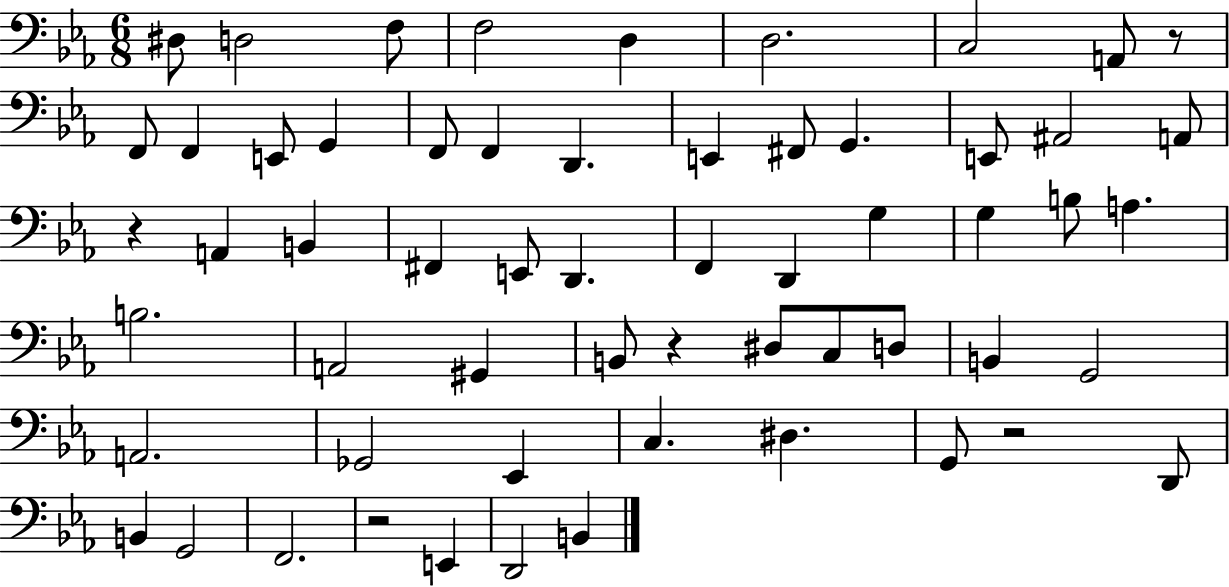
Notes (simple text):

D#3/e D3/h F3/e F3/h D3/q D3/h. C3/h A2/e R/e F2/e F2/q E2/e G2/q F2/e F2/q D2/q. E2/q F#2/e G2/q. E2/e A#2/h A2/e R/q A2/q B2/q F#2/q E2/e D2/q. F2/q D2/q G3/q G3/q B3/e A3/q. B3/h. A2/h G#2/q B2/e R/q D#3/e C3/e D3/e B2/q G2/h A2/h. Gb2/h Eb2/q C3/q. D#3/q. G2/e R/h D2/e B2/q G2/h F2/h. R/h E2/q D2/h B2/q